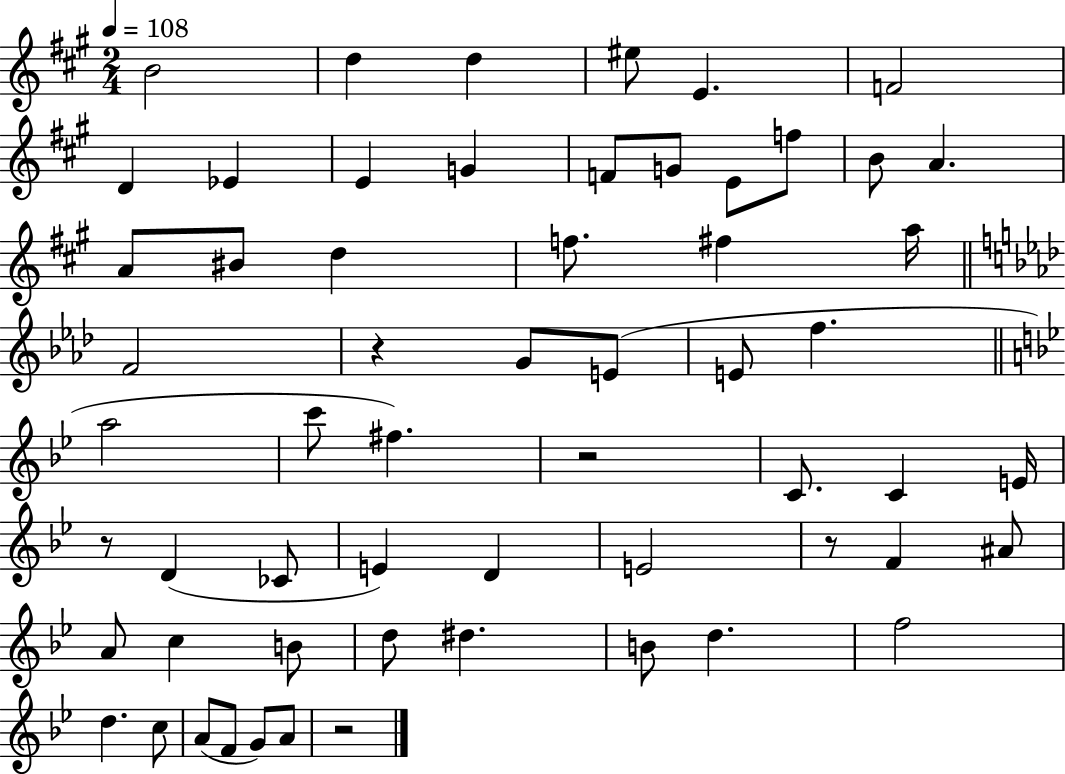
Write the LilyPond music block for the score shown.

{
  \clef treble
  \numericTimeSignature
  \time 2/4
  \key a \major
  \tempo 4 = 108
  b'2 | d''4 d''4 | eis''8 e'4. | f'2 | \break d'4 ees'4 | e'4 g'4 | f'8 g'8 e'8 f''8 | b'8 a'4. | \break a'8 bis'8 d''4 | f''8. fis''4 a''16 | \bar "||" \break \key f \minor f'2 | r4 g'8 e'8( | e'8 f''4. | \bar "||" \break \key bes \major a''2 | c'''8 fis''4.) | r2 | c'8. c'4 e'16 | \break r8 d'4( ces'8 | e'4) d'4 | e'2 | r8 f'4 ais'8 | \break a'8 c''4 b'8 | d''8 dis''4. | b'8 d''4. | f''2 | \break d''4. c''8 | a'8( f'8 g'8) a'8 | r2 | \bar "|."
}